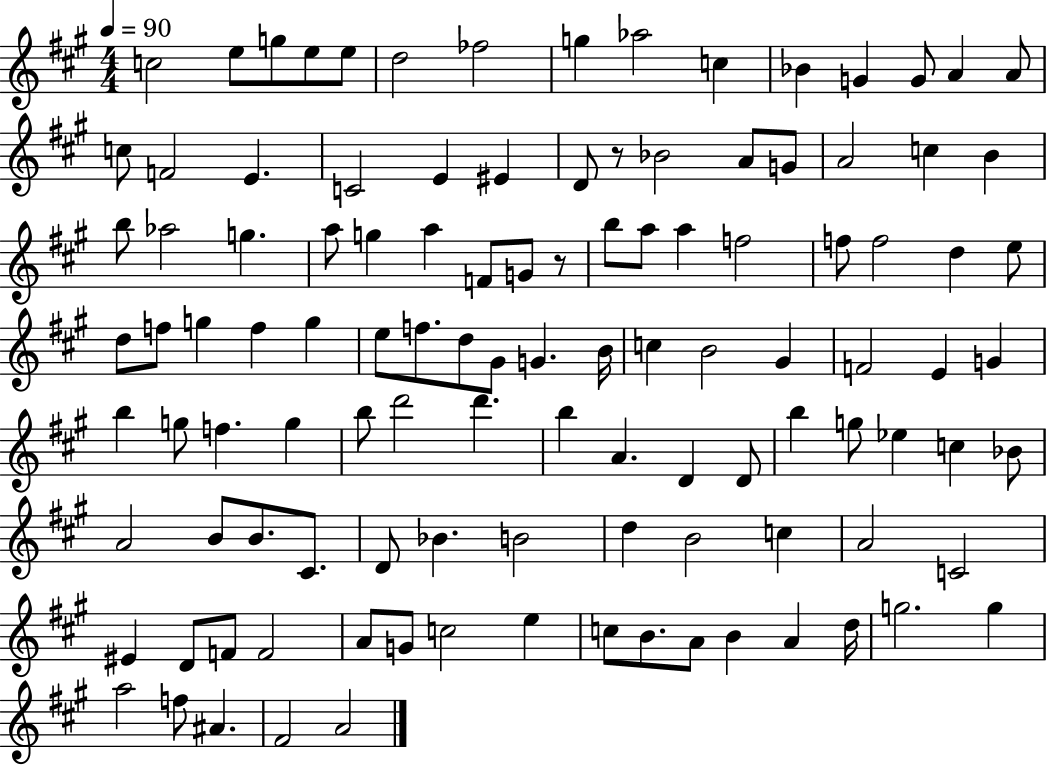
X:1
T:
M:4/4
L:1/8
Q:1/4=90
K:A
=c4 e =g e e | d4 _f4 | =g2 _a4 =c2 | _B2 =G2 =G A2 A |
=c =F4 E3 | =C4 E2 ^E2 | D z _B4 A =G | A4 =c2 B2 |
b _a4 =g3 | a =g2 a2 =F =G z | b a a2 =f4 | =f =f4 d2 e |
d =f =g2 =f2 =g2 | e =f3/2 d G =G3 B/2 | =c2 B4 G2 | =F4 E2 =G2 |
b2 =g =f3 =g2 | b d'4 d'3 | b2 A3 D2 D | b2 =g _e2 =c2 _B |
A4 B B3/2 C3/2 | D _B3 =B4 | d2 B4 =c2 | A4 =C4 |
^E2 D =F =F4 | A =G =c4 e2 | =c B3/2 A B2 A2 d/2 | =g6 =g2 |
a4 =f ^A3 | F4 A4 |]